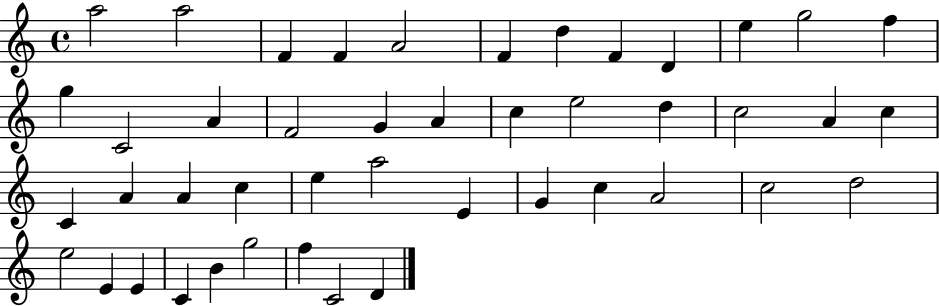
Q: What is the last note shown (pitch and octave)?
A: D4